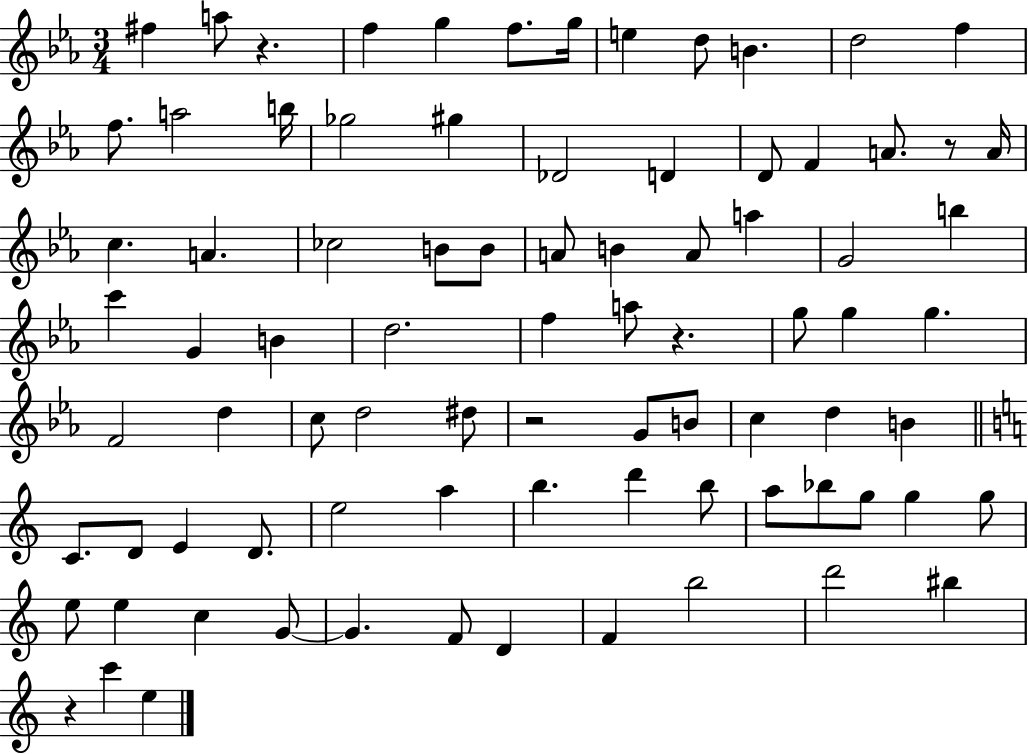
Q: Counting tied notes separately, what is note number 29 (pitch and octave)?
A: B4